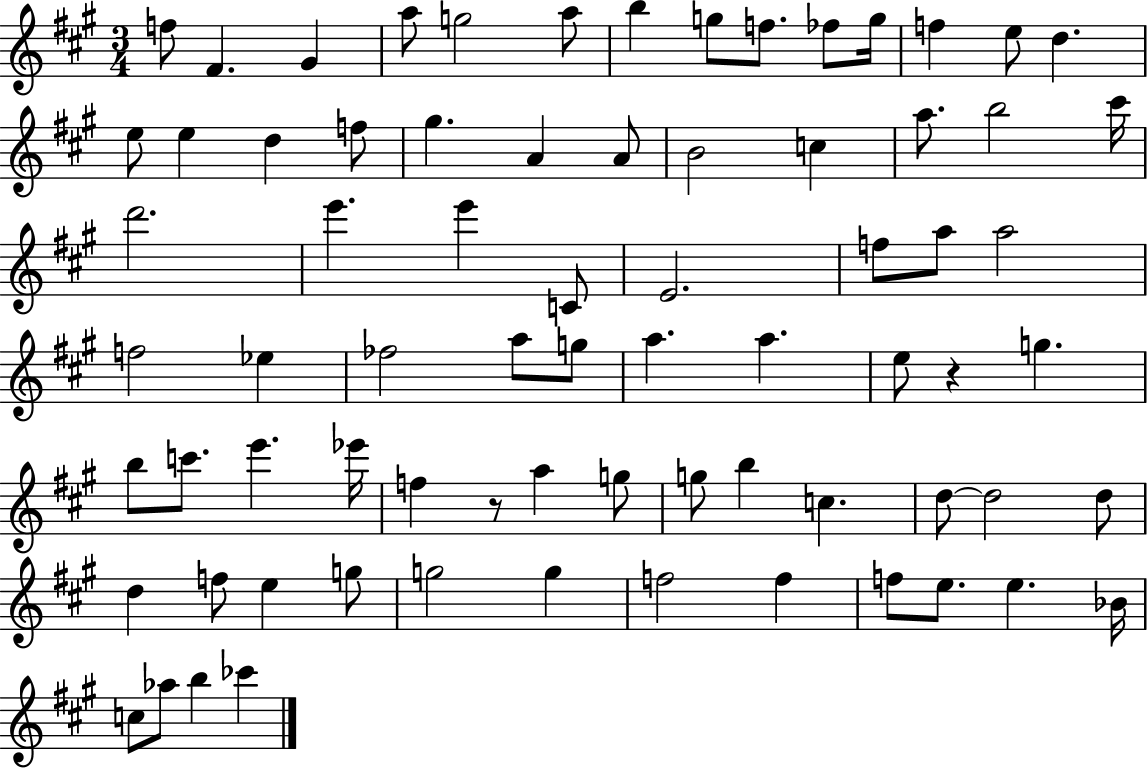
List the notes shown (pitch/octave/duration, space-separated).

F5/e F#4/q. G#4/q A5/e G5/h A5/e B5/q G5/e F5/e. Fb5/e G5/s F5/q E5/e D5/q. E5/e E5/q D5/q F5/e G#5/q. A4/q A4/e B4/h C5/q A5/e. B5/h C#6/s D6/h. E6/q. E6/q C4/e E4/h. F5/e A5/e A5/h F5/h Eb5/q Fb5/h A5/e G5/e A5/q. A5/q. E5/e R/q G5/q. B5/e C6/e. E6/q. Eb6/s F5/q R/e A5/q G5/e G5/e B5/q C5/q. D5/e D5/h D5/e D5/q F5/e E5/q G5/e G5/h G5/q F5/h F5/q F5/e E5/e. E5/q. Bb4/s C5/e Ab5/e B5/q Cb6/q